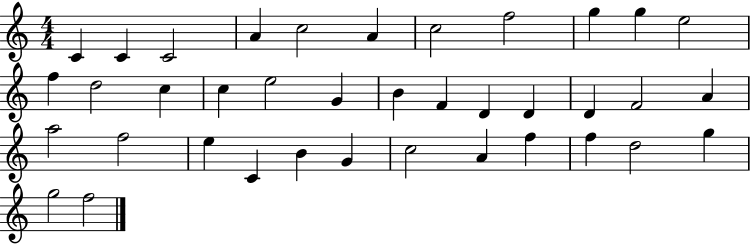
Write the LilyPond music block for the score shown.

{
  \clef treble
  \numericTimeSignature
  \time 4/4
  \key c \major
  c'4 c'4 c'2 | a'4 c''2 a'4 | c''2 f''2 | g''4 g''4 e''2 | \break f''4 d''2 c''4 | c''4 e''2 g'4 | b'4 f'4 d'4 d'4 | d'4 f'2 a'4 | \break a''2 f''2 | e''4 c'4 b'4 g'4 | c''2 a'4 f''4 | f''4 d''2 g''4 | \break g''2 f''2 | \bar "|."
}